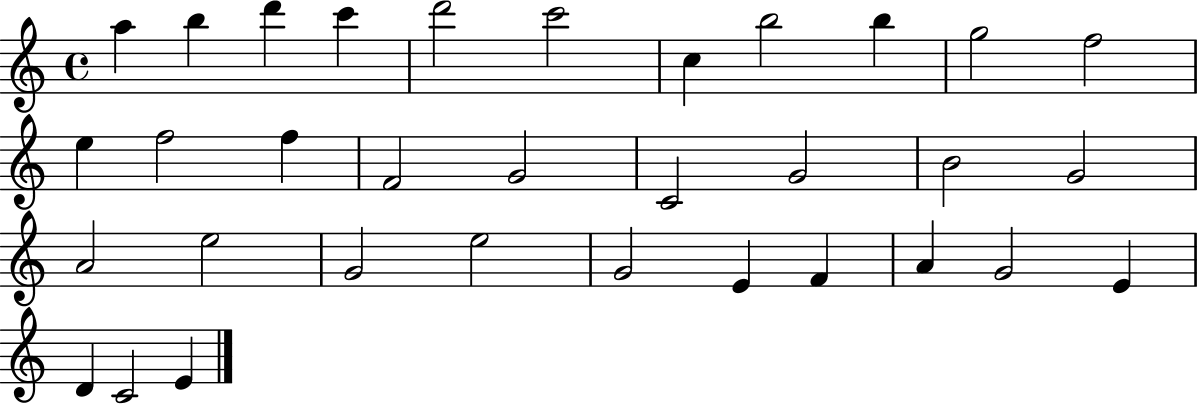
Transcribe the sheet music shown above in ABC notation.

X:1
T:
M:C
L:1/8
K:C
a2 b2 d'2 c'2 | d'4 c'4 | c2 b4 b2 | g4 f4 |
e2 f4 f2 | F4 G4 | C4 G4 | B4 G4 |
A4 e4 | G4 e4 | G4 E2 F2 | A2 G4 E2 |
D2 C4 E2 |]